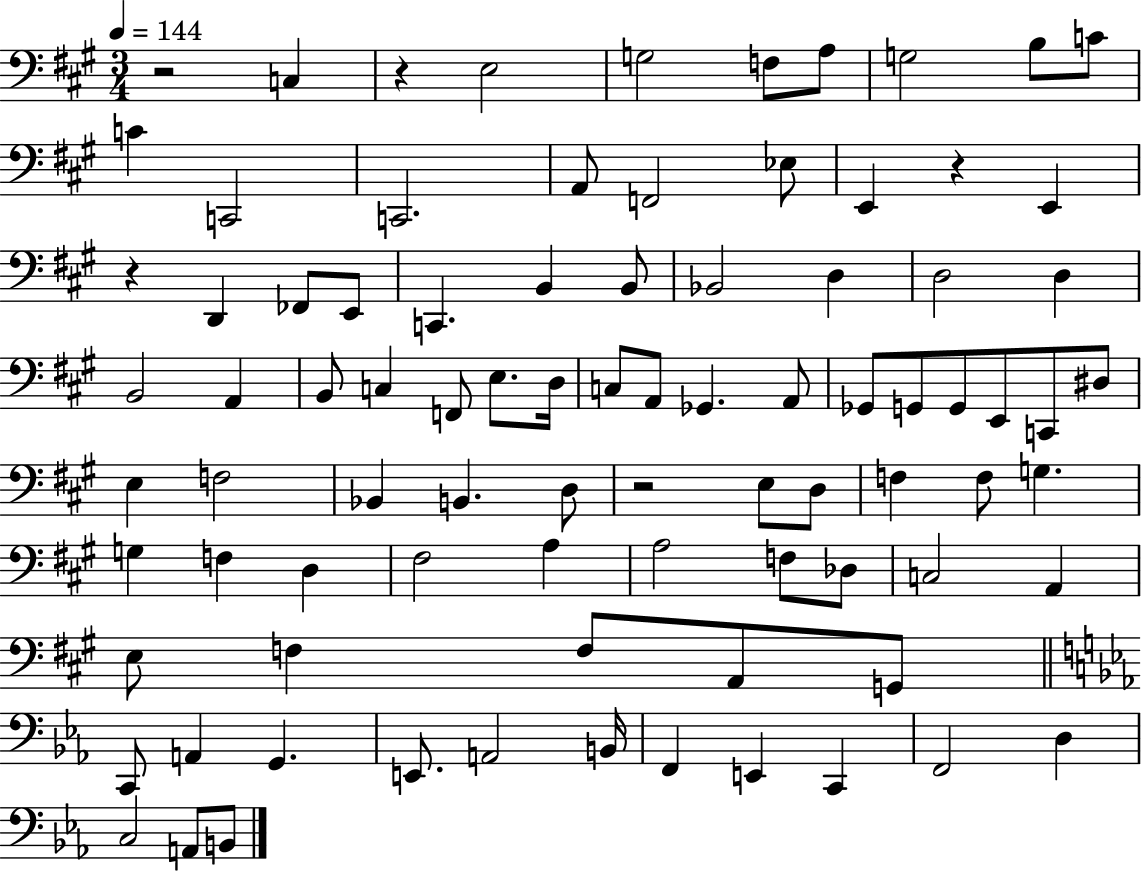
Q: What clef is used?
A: bass